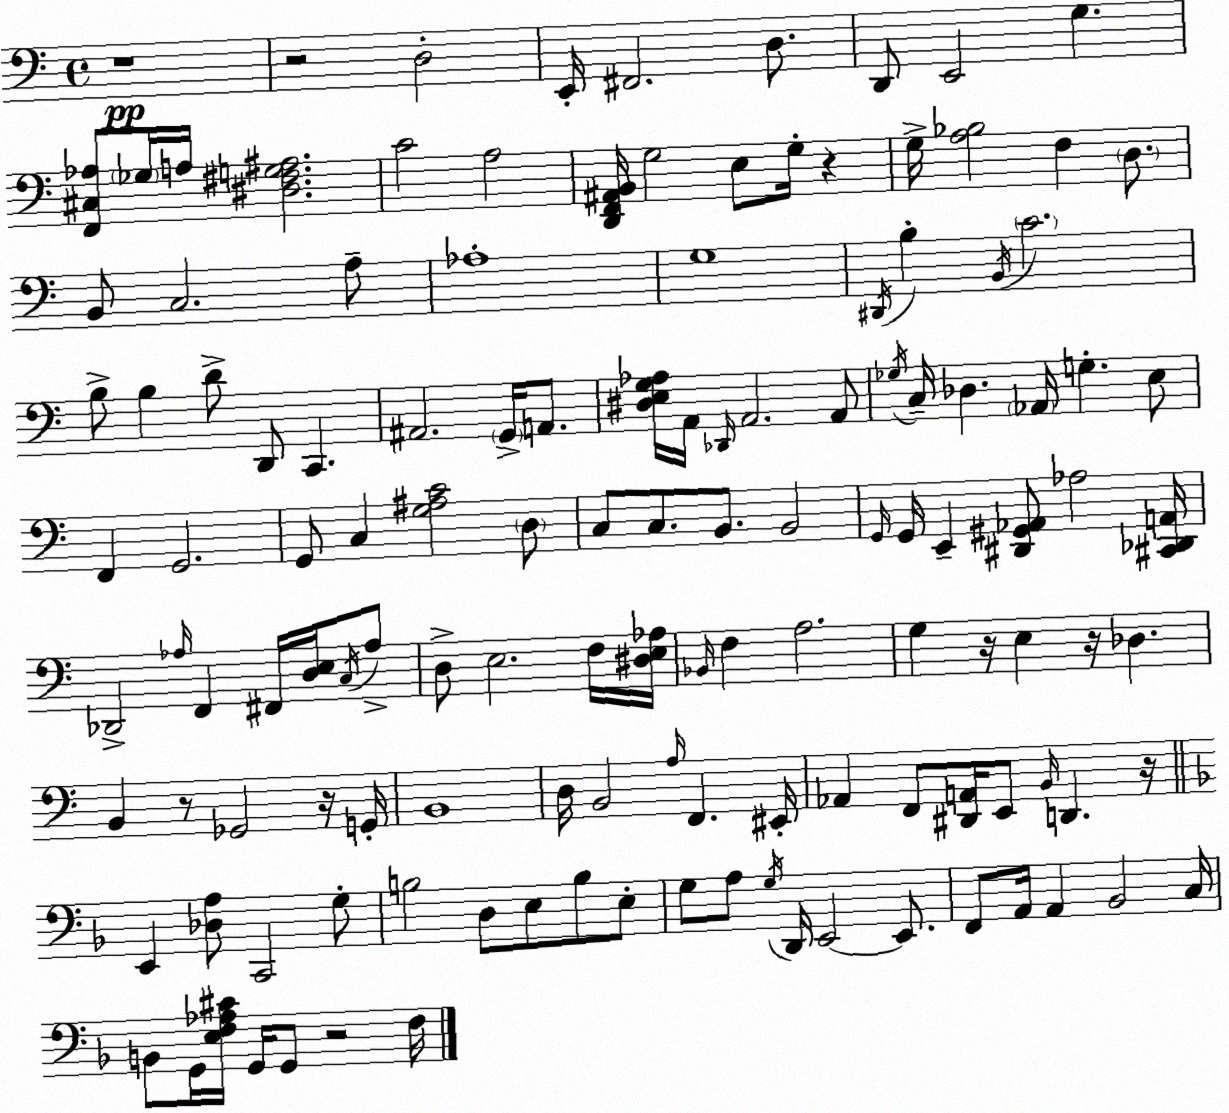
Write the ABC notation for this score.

X:1
T:
M:C
L:1/8
K:Am clef=bass
!pp!z8 | z4 .D,4 | .E,,/2 ^F,,6 D,3/2 | D,, E,,4 G,3 |
[F,,^C,_A,] _G,/2 =A,/2 [^D,^F,=G,^A,]6 | C4 A,4 | [D,,F,,^A,,B,,]/2 G,4 E, .G,/2 z2 | !accent!G,/2 [A,_B,]4 F,2 D,3/2 |
B,, C,6 !tenuto!A, | ._A,8 | G,8 | {/^D,,/2} .B,2 {/B,,/2} C6 |
!accent!B, B,2 !accent!D D,, C,,3 | ^A,,6 !accent!G,,/2 =A,,3/2 | [^D,E,G,_A,]/2 =A,,/2 {_D,,/2} =A,,6 =A,, | {/_G,/2} !tenuto!C,/2 _D,3 _A,,/2 .=G,3 E, |
F,,2 G,,6 | G,, C,2 [G,^A,C]4 D, | C, C,3/2 B,,3/2 B,,4 | {G,,/2} G,,/2 !tenuto!E,,2 [^D,,^G,,_A,,] _A,4 [^C,,_D,,=A,,]/2 |
!accent!_D,,4 {_A,/2} F,,2 ^F,,/2 [=D,E,]/2 {/C,/2} !accent!_A, | !accent!D, E,6 F,/2 [^D,E,_A,]/2 | {_B,,/2} F,2 A,6 | G,2 z/2 E,2 z/2 _D,3 |
B,,2 z _G,,4 z/2 .=G,,/2 | B,,8 | D,/2 B,,4 {A,/2} F,,3 .^E,,/2 | _A,,2 F,, [^D,,=A,,]/2 E,, {B,,/2} =D,,3 z/2 ||
K:Dm clef=bass
E,,2 [_D,A,] C,,4 .G, | =B,4 D, E, =B, .E, | G, A, {/G,/2} D,,/2 E,,4- E,,3/2 | F,, A,,/2 A,,2 B,,4 C,/2 |
=B,, G,,/2 [E,F,_A,^C]/2 G,,/2 G,, z4 F,/2 |]